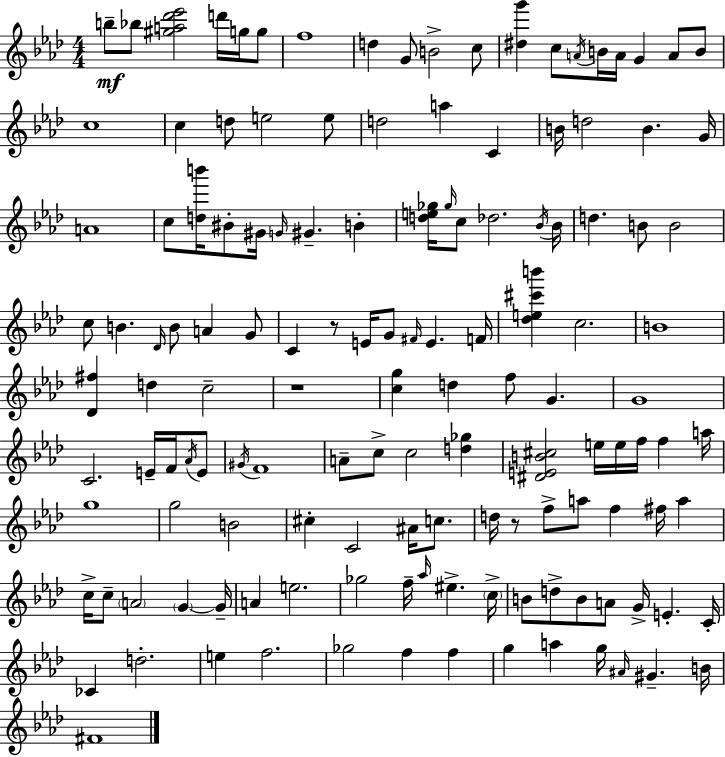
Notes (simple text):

B5/e Bb5/e [G#5,A5,Db6,Eb6]/h D6/s G5/s G5/e F5/w D5/q G4/e B4/h C5/e [D#5,G6]/q C5/e {A4/s} B4/s A4/s G4/q A4/e B4/e C5/w C5/q D5/e E5/h E5/e D5/h A5/q C4/q B4/s D5/h B4/q. G4/s A4/w C5/e [D5,B6]/s B#4/e G#4/s {G4/s} G#4/q. B4/q [D5,E5,Gb5]/s {Gb5/s} C5/e Db5/h. {Bb4/s} Bb4/s D5/q. B4/e B4/h C5/e B4/q. {Db4/s} B4/e A4/q G4/e C4/q R/e E4/s G4/e {F#4/s} E4/q. F4/s [Db5,E5,C#6,B6]/q C5/h. B4/w [Db4,F#5]/q D5/q C5/h R/w [C5,G5]/q D5/q F5/e G4/q. G4/w C4/h. E4/s F4/s {Ab4/s} E4/e {G#4/s} F4/w A4/e C5/e C5/h [D5,Gb5]/q [D#4,E4,B4,C#5]/h E5/s E5/s F5/s F5/q A5/s G5/w G5/h B4/h C#5/q C4/h A#4/s C5/e. D5/s R/e F5/e A5/e F5/q F#5/s A5/q C5/s C5/e A4/h G4/q G4/s A4/q E5/h. Gb5/h F5/s {Ab5/s} E#5/q. C5/s B4/e D5/e B4/e A4/e G4/s E4/q. C4/s Cb4/q D5/h. E5/q F5/h. Gb5/h F5/q F5/q G5/q A5/q G5/s {A#4/s} G#4/q. B4/s F#4/w